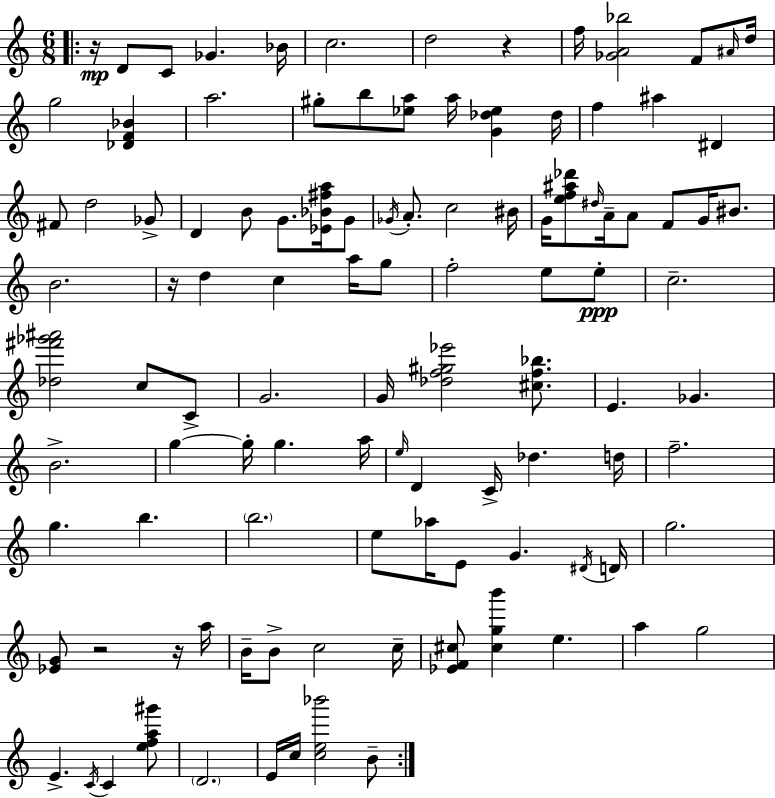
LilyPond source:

{
  \clef treble
  \numericTimeSignature
  \time 6/8
  \key c \major
  \repeat volta 2 { \bar ".|:" r16\mp d'8 c'8 ges'4. bes'16 | c''2. | d''2 r4 | f''16 <ges' a' bes''>2 f'8 \grace { ais'16 } d''16 | \break g''2 <des' f' bes'>4 | a''2. | gis''8-. b''8 <ees'' a''>8 a''16 <g' des'' ees''>4 des''16 | f''4 ais''4 dis'4 | \break fis'8 d''2 ges'8-> | d'4 b'8 g'8. <ees' bes' fis'' a''>16 g'8 | \acciaccatura { ges'16 } a'8.-. c''2 bis'16 | g'16 <e'' f'' ais'' des'''>8 \grace { dis''16 } a'16-- a'8 f'8 g'16 bis'8. | \break b'2. | r16 d''4 c''4 a''16 g''8 | f''2-. e''8 e''8-.\ppp | c''2.-- | \break <des'' fis''' ges''' ais'''>2 c''8 c'8-> | g'2. | g'16 <des'' f'' gis'' ees'''>2 <cis'' f'' bes''>8. | e'4. ges'4. | \break b'2.-> | g''4~ g''16-. g''4. a''16 | \grace { e''16 } d'4 c'16-> des''4. d''16 | f''2.-- | \break g''4. b''4. | \parenthesize b''2. | e''8 aes''16 e'8 g'4. \acciaccatura { dis'16 } d'16 | g''2. | \break <ees' g'>8 r2 r16 a''16 | b'16-- b'8-> c''2 c''16-- | <ees' f' cis''>8 <cis'' g'' b'''>4 e''4. | a''4 g''2 | \break e'4.-> \acciaccatura { c'16 } c'4 <e'' f'' a'' gis'''>8 | \parenthesize d'2. | e'16 c''16 <c'' e'' bes'''>2 b'8-- | }
}